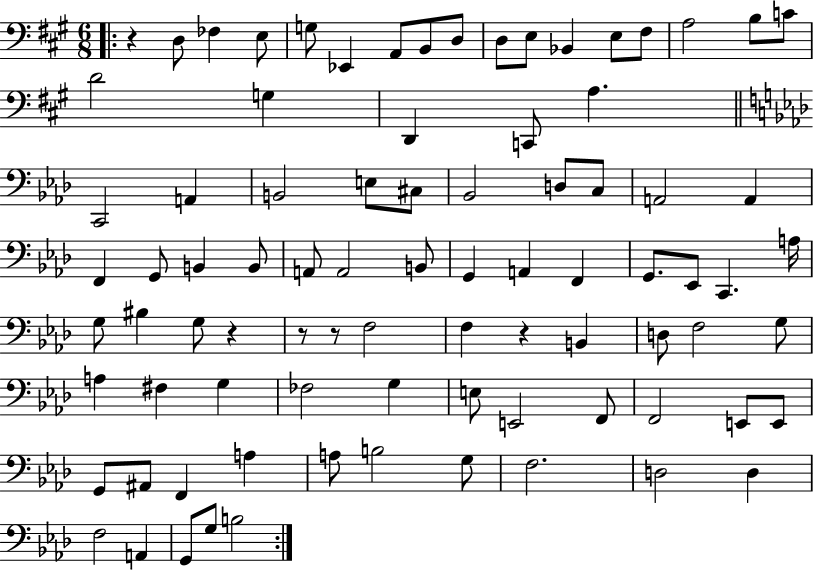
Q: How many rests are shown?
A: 5